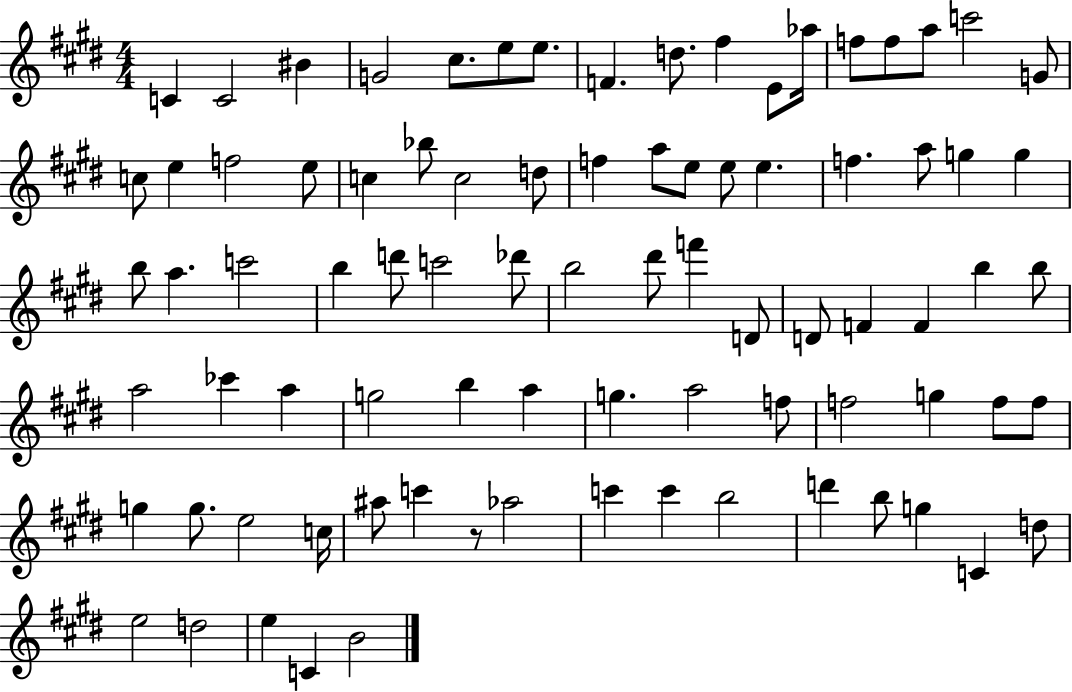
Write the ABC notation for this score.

X:1
T:
M:4/4
L:1/8
K:E
=C2 =C4 ^B2 | =G4 c3/2 e e3/2 | =F3 =d3/2 ^f2 E _a/2 | =f =f a =c'4 =G |
=c e2 =f4 e | =c2 _b =c4 =d | =f2 a e e e3 | =f3 a =g2 =g2 |
b a3 =c'4 | b2 =d' =c'4 _d' | b4 d' =f'2 =D | =D =F2 =F2 b2 b |
a4 _c'2 a2 | =g4 b2 a2 | =g3 a4 =f | =f4 =g2 =f =f |
=g2 =g3/2 e4 =c/2 | ^a =c'2 z _a4 | =c'2 =c'2 b4 | =d'2 b =g2 =C2 =d |
e4 =d4 | e2 =C2 B4 |]